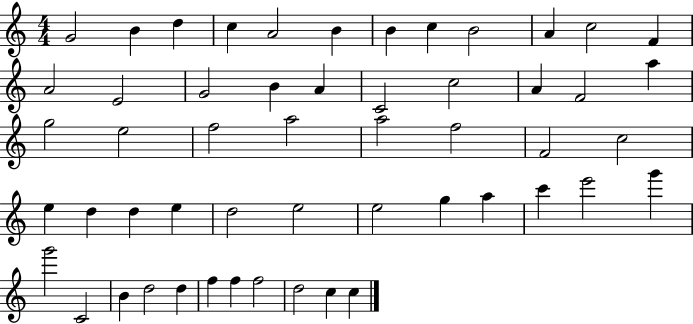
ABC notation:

X:1
T:
M:4/4
L:1/8
K:C
G4 B2 d2 | c2 A4 B2 | B2 c2 B4 | A2 c4 F2 |
A4 E4 | G4 B2 A2 | C4 c4 | A2 F4 a2 |
g4 e4 | f4 a4 | a4 f4 | F4 c4 |
e2 d2 d2 e2 | d4 e4 | e4 g2 a2 | c'2 e'4 g'2 |
g'4 C4 | B2 d4 d2 | f2 f2 f4 | d4 c2 c2 |]